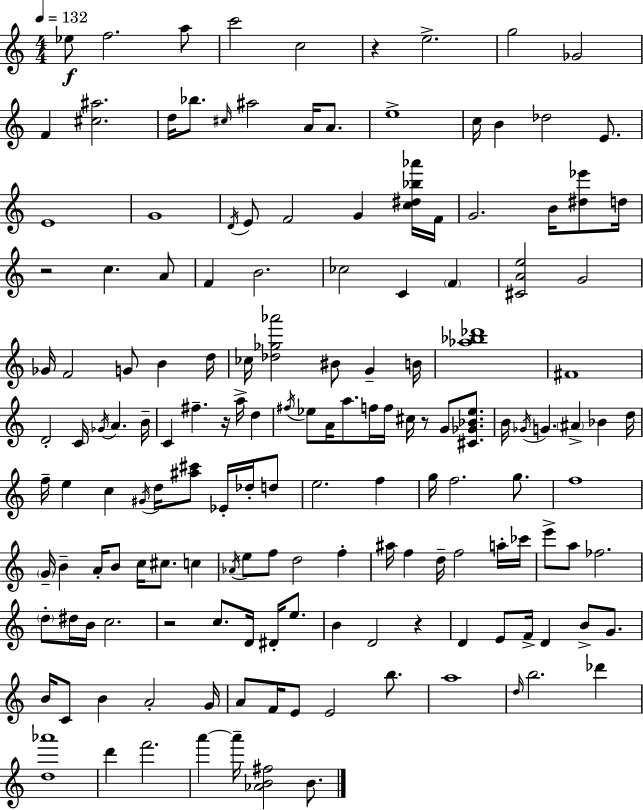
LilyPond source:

{
  \clef treble
  \numericTimeSignature
  \time 4/4
  \key c \major
  \tempo 4 = 132
  ees''8\f f''2. a''8 | c'''2 c''2 | r4 e''2.-> | g''2 ges'2 | \break f'4 <cis'' ais''>2. | d''16 bes''8. \grace { cis''16 } ais''2 a'16 a'8. | e''1-> | c''16 b'4 des''2 e'8. | \break e'1 | g'1 | \acciaccatura { d'16 } e'8 f'2 g'4 <c'' dis'' bes'' aes'''>16 f'16 | g'2. b'16 <dis'' ees'''>8 d''16 | \break r2 c''4. a'8 | f'4 b'2. | ces''2 c'4 \parenthesize f'4 | <cis' a' e''>2 g'2 | \break ges'16 f'2 g'8 b'4 d''16 | ces''16 <des'' ges'' aes'''>2 bis'8 g'4-- b'16 | <aes'' bes'' des'''>1 | fis'1 | \break d'2-. c'16 \acciaccatura { ges'16 } a'4. b'16-- | c'4 fis''4.-- r16 a''16-> d''4 | \acciaccatura { fis''16 } ees''8 a'16 a''8. f''16 f''16 cis''16 r8 g'8 <cis' ges' bes' ees''>8. | b'16 \acciaccatura { ges'16 } g'4. \parenthesize ais'4-> bes'4 d''16 | \break f''16-- e''4 c''4 \acciaccatura { gis'16 } d''16 <ais'' cis'''>8 ees'16-. des''16-. d''8 | e''2. f''4 | g''16 f''2. g''8. | f''1 | \break \parenthesize g'16-- b'4-- a'16-. b'8 c''16 cis''8. c''4 | \acciaccatura { aes'16 } e''8 f''8 d''2 f''4-. | ais''16 f''4 d''16-- f''2 a''16-. ces'''16 | e'''8-> a''8 fes''2. | \break \parenthesize d''8-. dis''16 b'16 c''2. | r2 c''8. d'16 dis'16-. e''8. | b'4 d'2 r4 | d'4 e'8 f'16-> d'4 b'8-> g'8. | \break b'16 c'8 b'4 a'2-. g'16 | a'8 f'16 e'8 e'2 b''8. | a''1 | \grace { d''16 } b''2. des'''4 | \break <d'' aes'''>1 | d'''4 f'''2. | a'''4~ a'''16-- <aes' b' fis''>2 b'8. | \bar "|."
}